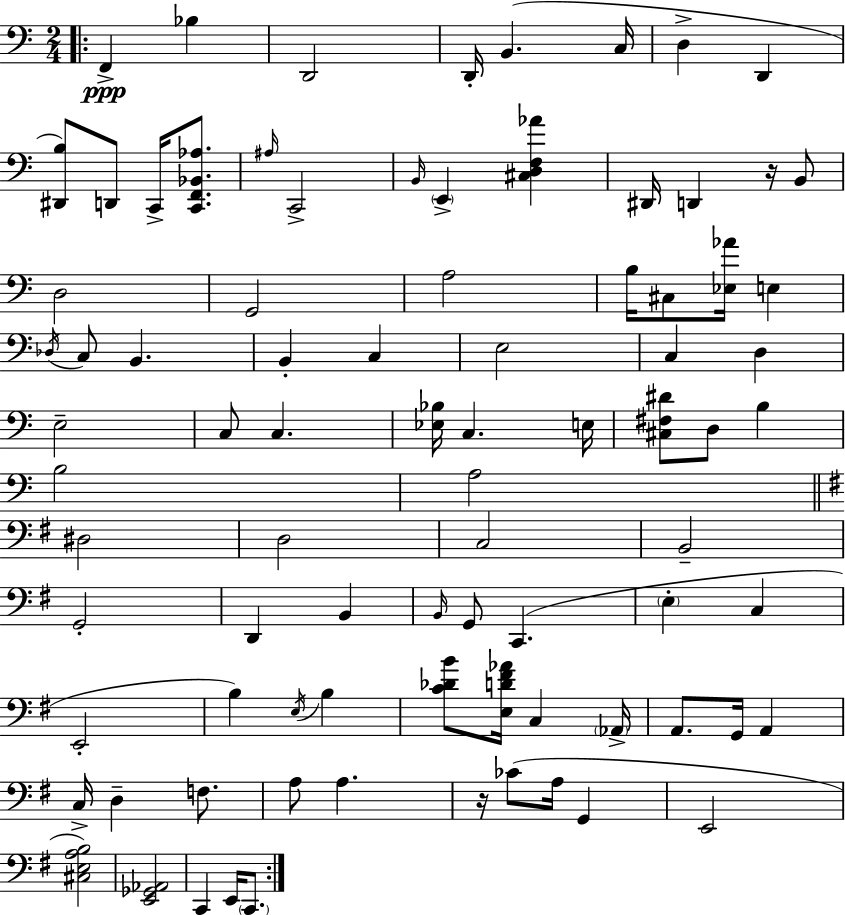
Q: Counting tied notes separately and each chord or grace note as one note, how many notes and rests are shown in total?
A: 85